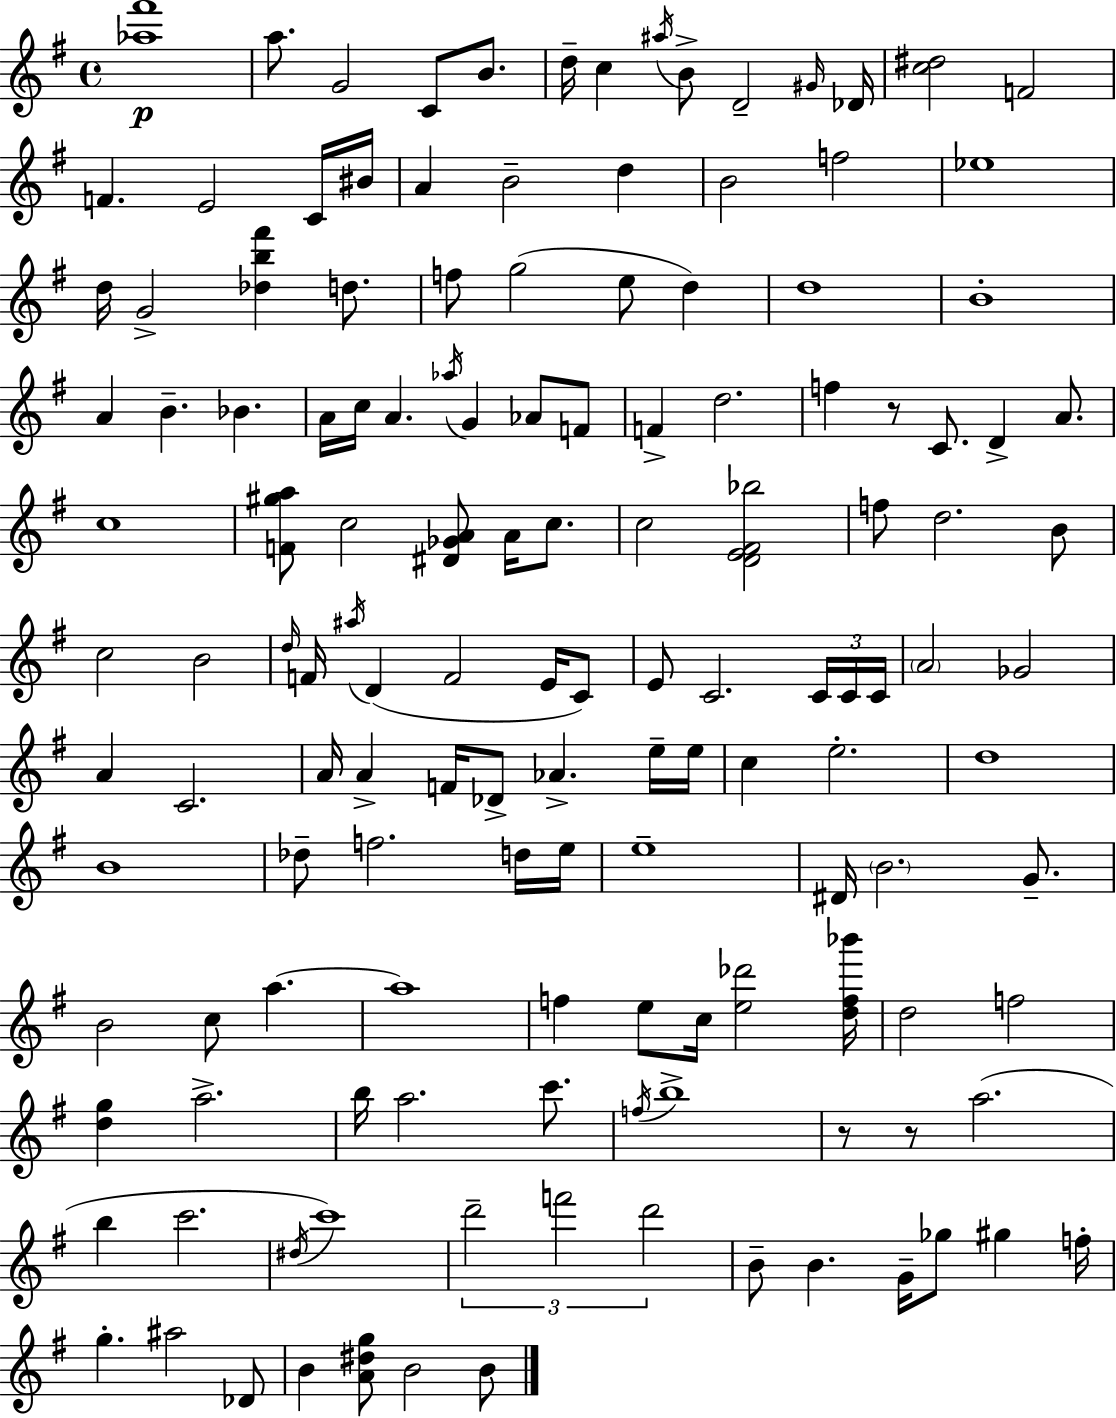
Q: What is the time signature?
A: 4/4